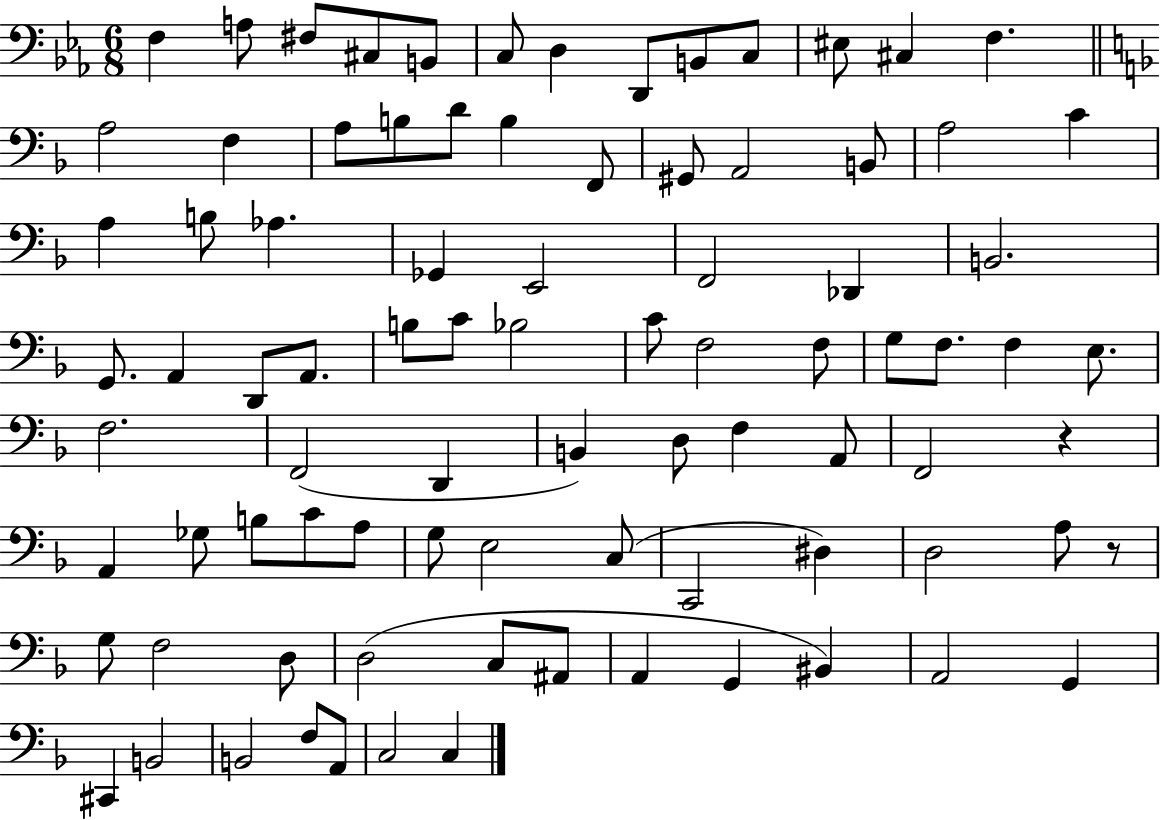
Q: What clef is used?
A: bass